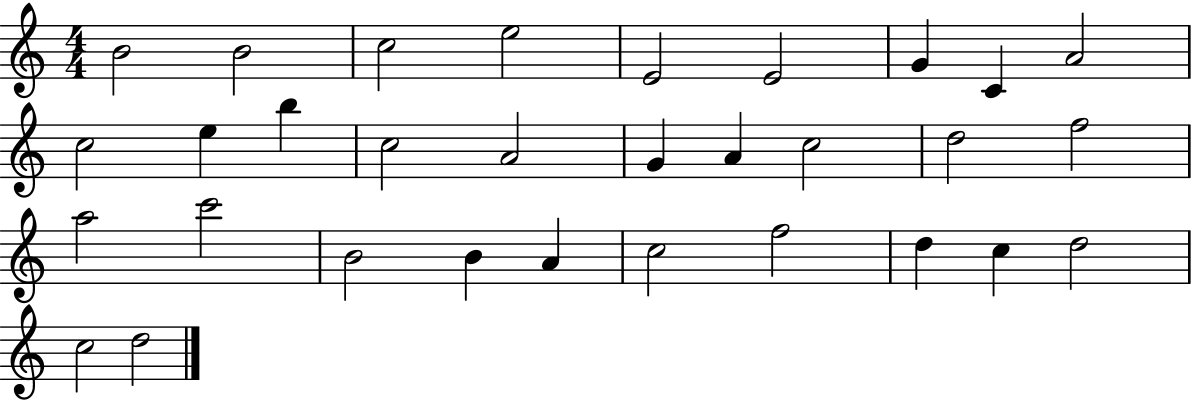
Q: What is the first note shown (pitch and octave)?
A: B4